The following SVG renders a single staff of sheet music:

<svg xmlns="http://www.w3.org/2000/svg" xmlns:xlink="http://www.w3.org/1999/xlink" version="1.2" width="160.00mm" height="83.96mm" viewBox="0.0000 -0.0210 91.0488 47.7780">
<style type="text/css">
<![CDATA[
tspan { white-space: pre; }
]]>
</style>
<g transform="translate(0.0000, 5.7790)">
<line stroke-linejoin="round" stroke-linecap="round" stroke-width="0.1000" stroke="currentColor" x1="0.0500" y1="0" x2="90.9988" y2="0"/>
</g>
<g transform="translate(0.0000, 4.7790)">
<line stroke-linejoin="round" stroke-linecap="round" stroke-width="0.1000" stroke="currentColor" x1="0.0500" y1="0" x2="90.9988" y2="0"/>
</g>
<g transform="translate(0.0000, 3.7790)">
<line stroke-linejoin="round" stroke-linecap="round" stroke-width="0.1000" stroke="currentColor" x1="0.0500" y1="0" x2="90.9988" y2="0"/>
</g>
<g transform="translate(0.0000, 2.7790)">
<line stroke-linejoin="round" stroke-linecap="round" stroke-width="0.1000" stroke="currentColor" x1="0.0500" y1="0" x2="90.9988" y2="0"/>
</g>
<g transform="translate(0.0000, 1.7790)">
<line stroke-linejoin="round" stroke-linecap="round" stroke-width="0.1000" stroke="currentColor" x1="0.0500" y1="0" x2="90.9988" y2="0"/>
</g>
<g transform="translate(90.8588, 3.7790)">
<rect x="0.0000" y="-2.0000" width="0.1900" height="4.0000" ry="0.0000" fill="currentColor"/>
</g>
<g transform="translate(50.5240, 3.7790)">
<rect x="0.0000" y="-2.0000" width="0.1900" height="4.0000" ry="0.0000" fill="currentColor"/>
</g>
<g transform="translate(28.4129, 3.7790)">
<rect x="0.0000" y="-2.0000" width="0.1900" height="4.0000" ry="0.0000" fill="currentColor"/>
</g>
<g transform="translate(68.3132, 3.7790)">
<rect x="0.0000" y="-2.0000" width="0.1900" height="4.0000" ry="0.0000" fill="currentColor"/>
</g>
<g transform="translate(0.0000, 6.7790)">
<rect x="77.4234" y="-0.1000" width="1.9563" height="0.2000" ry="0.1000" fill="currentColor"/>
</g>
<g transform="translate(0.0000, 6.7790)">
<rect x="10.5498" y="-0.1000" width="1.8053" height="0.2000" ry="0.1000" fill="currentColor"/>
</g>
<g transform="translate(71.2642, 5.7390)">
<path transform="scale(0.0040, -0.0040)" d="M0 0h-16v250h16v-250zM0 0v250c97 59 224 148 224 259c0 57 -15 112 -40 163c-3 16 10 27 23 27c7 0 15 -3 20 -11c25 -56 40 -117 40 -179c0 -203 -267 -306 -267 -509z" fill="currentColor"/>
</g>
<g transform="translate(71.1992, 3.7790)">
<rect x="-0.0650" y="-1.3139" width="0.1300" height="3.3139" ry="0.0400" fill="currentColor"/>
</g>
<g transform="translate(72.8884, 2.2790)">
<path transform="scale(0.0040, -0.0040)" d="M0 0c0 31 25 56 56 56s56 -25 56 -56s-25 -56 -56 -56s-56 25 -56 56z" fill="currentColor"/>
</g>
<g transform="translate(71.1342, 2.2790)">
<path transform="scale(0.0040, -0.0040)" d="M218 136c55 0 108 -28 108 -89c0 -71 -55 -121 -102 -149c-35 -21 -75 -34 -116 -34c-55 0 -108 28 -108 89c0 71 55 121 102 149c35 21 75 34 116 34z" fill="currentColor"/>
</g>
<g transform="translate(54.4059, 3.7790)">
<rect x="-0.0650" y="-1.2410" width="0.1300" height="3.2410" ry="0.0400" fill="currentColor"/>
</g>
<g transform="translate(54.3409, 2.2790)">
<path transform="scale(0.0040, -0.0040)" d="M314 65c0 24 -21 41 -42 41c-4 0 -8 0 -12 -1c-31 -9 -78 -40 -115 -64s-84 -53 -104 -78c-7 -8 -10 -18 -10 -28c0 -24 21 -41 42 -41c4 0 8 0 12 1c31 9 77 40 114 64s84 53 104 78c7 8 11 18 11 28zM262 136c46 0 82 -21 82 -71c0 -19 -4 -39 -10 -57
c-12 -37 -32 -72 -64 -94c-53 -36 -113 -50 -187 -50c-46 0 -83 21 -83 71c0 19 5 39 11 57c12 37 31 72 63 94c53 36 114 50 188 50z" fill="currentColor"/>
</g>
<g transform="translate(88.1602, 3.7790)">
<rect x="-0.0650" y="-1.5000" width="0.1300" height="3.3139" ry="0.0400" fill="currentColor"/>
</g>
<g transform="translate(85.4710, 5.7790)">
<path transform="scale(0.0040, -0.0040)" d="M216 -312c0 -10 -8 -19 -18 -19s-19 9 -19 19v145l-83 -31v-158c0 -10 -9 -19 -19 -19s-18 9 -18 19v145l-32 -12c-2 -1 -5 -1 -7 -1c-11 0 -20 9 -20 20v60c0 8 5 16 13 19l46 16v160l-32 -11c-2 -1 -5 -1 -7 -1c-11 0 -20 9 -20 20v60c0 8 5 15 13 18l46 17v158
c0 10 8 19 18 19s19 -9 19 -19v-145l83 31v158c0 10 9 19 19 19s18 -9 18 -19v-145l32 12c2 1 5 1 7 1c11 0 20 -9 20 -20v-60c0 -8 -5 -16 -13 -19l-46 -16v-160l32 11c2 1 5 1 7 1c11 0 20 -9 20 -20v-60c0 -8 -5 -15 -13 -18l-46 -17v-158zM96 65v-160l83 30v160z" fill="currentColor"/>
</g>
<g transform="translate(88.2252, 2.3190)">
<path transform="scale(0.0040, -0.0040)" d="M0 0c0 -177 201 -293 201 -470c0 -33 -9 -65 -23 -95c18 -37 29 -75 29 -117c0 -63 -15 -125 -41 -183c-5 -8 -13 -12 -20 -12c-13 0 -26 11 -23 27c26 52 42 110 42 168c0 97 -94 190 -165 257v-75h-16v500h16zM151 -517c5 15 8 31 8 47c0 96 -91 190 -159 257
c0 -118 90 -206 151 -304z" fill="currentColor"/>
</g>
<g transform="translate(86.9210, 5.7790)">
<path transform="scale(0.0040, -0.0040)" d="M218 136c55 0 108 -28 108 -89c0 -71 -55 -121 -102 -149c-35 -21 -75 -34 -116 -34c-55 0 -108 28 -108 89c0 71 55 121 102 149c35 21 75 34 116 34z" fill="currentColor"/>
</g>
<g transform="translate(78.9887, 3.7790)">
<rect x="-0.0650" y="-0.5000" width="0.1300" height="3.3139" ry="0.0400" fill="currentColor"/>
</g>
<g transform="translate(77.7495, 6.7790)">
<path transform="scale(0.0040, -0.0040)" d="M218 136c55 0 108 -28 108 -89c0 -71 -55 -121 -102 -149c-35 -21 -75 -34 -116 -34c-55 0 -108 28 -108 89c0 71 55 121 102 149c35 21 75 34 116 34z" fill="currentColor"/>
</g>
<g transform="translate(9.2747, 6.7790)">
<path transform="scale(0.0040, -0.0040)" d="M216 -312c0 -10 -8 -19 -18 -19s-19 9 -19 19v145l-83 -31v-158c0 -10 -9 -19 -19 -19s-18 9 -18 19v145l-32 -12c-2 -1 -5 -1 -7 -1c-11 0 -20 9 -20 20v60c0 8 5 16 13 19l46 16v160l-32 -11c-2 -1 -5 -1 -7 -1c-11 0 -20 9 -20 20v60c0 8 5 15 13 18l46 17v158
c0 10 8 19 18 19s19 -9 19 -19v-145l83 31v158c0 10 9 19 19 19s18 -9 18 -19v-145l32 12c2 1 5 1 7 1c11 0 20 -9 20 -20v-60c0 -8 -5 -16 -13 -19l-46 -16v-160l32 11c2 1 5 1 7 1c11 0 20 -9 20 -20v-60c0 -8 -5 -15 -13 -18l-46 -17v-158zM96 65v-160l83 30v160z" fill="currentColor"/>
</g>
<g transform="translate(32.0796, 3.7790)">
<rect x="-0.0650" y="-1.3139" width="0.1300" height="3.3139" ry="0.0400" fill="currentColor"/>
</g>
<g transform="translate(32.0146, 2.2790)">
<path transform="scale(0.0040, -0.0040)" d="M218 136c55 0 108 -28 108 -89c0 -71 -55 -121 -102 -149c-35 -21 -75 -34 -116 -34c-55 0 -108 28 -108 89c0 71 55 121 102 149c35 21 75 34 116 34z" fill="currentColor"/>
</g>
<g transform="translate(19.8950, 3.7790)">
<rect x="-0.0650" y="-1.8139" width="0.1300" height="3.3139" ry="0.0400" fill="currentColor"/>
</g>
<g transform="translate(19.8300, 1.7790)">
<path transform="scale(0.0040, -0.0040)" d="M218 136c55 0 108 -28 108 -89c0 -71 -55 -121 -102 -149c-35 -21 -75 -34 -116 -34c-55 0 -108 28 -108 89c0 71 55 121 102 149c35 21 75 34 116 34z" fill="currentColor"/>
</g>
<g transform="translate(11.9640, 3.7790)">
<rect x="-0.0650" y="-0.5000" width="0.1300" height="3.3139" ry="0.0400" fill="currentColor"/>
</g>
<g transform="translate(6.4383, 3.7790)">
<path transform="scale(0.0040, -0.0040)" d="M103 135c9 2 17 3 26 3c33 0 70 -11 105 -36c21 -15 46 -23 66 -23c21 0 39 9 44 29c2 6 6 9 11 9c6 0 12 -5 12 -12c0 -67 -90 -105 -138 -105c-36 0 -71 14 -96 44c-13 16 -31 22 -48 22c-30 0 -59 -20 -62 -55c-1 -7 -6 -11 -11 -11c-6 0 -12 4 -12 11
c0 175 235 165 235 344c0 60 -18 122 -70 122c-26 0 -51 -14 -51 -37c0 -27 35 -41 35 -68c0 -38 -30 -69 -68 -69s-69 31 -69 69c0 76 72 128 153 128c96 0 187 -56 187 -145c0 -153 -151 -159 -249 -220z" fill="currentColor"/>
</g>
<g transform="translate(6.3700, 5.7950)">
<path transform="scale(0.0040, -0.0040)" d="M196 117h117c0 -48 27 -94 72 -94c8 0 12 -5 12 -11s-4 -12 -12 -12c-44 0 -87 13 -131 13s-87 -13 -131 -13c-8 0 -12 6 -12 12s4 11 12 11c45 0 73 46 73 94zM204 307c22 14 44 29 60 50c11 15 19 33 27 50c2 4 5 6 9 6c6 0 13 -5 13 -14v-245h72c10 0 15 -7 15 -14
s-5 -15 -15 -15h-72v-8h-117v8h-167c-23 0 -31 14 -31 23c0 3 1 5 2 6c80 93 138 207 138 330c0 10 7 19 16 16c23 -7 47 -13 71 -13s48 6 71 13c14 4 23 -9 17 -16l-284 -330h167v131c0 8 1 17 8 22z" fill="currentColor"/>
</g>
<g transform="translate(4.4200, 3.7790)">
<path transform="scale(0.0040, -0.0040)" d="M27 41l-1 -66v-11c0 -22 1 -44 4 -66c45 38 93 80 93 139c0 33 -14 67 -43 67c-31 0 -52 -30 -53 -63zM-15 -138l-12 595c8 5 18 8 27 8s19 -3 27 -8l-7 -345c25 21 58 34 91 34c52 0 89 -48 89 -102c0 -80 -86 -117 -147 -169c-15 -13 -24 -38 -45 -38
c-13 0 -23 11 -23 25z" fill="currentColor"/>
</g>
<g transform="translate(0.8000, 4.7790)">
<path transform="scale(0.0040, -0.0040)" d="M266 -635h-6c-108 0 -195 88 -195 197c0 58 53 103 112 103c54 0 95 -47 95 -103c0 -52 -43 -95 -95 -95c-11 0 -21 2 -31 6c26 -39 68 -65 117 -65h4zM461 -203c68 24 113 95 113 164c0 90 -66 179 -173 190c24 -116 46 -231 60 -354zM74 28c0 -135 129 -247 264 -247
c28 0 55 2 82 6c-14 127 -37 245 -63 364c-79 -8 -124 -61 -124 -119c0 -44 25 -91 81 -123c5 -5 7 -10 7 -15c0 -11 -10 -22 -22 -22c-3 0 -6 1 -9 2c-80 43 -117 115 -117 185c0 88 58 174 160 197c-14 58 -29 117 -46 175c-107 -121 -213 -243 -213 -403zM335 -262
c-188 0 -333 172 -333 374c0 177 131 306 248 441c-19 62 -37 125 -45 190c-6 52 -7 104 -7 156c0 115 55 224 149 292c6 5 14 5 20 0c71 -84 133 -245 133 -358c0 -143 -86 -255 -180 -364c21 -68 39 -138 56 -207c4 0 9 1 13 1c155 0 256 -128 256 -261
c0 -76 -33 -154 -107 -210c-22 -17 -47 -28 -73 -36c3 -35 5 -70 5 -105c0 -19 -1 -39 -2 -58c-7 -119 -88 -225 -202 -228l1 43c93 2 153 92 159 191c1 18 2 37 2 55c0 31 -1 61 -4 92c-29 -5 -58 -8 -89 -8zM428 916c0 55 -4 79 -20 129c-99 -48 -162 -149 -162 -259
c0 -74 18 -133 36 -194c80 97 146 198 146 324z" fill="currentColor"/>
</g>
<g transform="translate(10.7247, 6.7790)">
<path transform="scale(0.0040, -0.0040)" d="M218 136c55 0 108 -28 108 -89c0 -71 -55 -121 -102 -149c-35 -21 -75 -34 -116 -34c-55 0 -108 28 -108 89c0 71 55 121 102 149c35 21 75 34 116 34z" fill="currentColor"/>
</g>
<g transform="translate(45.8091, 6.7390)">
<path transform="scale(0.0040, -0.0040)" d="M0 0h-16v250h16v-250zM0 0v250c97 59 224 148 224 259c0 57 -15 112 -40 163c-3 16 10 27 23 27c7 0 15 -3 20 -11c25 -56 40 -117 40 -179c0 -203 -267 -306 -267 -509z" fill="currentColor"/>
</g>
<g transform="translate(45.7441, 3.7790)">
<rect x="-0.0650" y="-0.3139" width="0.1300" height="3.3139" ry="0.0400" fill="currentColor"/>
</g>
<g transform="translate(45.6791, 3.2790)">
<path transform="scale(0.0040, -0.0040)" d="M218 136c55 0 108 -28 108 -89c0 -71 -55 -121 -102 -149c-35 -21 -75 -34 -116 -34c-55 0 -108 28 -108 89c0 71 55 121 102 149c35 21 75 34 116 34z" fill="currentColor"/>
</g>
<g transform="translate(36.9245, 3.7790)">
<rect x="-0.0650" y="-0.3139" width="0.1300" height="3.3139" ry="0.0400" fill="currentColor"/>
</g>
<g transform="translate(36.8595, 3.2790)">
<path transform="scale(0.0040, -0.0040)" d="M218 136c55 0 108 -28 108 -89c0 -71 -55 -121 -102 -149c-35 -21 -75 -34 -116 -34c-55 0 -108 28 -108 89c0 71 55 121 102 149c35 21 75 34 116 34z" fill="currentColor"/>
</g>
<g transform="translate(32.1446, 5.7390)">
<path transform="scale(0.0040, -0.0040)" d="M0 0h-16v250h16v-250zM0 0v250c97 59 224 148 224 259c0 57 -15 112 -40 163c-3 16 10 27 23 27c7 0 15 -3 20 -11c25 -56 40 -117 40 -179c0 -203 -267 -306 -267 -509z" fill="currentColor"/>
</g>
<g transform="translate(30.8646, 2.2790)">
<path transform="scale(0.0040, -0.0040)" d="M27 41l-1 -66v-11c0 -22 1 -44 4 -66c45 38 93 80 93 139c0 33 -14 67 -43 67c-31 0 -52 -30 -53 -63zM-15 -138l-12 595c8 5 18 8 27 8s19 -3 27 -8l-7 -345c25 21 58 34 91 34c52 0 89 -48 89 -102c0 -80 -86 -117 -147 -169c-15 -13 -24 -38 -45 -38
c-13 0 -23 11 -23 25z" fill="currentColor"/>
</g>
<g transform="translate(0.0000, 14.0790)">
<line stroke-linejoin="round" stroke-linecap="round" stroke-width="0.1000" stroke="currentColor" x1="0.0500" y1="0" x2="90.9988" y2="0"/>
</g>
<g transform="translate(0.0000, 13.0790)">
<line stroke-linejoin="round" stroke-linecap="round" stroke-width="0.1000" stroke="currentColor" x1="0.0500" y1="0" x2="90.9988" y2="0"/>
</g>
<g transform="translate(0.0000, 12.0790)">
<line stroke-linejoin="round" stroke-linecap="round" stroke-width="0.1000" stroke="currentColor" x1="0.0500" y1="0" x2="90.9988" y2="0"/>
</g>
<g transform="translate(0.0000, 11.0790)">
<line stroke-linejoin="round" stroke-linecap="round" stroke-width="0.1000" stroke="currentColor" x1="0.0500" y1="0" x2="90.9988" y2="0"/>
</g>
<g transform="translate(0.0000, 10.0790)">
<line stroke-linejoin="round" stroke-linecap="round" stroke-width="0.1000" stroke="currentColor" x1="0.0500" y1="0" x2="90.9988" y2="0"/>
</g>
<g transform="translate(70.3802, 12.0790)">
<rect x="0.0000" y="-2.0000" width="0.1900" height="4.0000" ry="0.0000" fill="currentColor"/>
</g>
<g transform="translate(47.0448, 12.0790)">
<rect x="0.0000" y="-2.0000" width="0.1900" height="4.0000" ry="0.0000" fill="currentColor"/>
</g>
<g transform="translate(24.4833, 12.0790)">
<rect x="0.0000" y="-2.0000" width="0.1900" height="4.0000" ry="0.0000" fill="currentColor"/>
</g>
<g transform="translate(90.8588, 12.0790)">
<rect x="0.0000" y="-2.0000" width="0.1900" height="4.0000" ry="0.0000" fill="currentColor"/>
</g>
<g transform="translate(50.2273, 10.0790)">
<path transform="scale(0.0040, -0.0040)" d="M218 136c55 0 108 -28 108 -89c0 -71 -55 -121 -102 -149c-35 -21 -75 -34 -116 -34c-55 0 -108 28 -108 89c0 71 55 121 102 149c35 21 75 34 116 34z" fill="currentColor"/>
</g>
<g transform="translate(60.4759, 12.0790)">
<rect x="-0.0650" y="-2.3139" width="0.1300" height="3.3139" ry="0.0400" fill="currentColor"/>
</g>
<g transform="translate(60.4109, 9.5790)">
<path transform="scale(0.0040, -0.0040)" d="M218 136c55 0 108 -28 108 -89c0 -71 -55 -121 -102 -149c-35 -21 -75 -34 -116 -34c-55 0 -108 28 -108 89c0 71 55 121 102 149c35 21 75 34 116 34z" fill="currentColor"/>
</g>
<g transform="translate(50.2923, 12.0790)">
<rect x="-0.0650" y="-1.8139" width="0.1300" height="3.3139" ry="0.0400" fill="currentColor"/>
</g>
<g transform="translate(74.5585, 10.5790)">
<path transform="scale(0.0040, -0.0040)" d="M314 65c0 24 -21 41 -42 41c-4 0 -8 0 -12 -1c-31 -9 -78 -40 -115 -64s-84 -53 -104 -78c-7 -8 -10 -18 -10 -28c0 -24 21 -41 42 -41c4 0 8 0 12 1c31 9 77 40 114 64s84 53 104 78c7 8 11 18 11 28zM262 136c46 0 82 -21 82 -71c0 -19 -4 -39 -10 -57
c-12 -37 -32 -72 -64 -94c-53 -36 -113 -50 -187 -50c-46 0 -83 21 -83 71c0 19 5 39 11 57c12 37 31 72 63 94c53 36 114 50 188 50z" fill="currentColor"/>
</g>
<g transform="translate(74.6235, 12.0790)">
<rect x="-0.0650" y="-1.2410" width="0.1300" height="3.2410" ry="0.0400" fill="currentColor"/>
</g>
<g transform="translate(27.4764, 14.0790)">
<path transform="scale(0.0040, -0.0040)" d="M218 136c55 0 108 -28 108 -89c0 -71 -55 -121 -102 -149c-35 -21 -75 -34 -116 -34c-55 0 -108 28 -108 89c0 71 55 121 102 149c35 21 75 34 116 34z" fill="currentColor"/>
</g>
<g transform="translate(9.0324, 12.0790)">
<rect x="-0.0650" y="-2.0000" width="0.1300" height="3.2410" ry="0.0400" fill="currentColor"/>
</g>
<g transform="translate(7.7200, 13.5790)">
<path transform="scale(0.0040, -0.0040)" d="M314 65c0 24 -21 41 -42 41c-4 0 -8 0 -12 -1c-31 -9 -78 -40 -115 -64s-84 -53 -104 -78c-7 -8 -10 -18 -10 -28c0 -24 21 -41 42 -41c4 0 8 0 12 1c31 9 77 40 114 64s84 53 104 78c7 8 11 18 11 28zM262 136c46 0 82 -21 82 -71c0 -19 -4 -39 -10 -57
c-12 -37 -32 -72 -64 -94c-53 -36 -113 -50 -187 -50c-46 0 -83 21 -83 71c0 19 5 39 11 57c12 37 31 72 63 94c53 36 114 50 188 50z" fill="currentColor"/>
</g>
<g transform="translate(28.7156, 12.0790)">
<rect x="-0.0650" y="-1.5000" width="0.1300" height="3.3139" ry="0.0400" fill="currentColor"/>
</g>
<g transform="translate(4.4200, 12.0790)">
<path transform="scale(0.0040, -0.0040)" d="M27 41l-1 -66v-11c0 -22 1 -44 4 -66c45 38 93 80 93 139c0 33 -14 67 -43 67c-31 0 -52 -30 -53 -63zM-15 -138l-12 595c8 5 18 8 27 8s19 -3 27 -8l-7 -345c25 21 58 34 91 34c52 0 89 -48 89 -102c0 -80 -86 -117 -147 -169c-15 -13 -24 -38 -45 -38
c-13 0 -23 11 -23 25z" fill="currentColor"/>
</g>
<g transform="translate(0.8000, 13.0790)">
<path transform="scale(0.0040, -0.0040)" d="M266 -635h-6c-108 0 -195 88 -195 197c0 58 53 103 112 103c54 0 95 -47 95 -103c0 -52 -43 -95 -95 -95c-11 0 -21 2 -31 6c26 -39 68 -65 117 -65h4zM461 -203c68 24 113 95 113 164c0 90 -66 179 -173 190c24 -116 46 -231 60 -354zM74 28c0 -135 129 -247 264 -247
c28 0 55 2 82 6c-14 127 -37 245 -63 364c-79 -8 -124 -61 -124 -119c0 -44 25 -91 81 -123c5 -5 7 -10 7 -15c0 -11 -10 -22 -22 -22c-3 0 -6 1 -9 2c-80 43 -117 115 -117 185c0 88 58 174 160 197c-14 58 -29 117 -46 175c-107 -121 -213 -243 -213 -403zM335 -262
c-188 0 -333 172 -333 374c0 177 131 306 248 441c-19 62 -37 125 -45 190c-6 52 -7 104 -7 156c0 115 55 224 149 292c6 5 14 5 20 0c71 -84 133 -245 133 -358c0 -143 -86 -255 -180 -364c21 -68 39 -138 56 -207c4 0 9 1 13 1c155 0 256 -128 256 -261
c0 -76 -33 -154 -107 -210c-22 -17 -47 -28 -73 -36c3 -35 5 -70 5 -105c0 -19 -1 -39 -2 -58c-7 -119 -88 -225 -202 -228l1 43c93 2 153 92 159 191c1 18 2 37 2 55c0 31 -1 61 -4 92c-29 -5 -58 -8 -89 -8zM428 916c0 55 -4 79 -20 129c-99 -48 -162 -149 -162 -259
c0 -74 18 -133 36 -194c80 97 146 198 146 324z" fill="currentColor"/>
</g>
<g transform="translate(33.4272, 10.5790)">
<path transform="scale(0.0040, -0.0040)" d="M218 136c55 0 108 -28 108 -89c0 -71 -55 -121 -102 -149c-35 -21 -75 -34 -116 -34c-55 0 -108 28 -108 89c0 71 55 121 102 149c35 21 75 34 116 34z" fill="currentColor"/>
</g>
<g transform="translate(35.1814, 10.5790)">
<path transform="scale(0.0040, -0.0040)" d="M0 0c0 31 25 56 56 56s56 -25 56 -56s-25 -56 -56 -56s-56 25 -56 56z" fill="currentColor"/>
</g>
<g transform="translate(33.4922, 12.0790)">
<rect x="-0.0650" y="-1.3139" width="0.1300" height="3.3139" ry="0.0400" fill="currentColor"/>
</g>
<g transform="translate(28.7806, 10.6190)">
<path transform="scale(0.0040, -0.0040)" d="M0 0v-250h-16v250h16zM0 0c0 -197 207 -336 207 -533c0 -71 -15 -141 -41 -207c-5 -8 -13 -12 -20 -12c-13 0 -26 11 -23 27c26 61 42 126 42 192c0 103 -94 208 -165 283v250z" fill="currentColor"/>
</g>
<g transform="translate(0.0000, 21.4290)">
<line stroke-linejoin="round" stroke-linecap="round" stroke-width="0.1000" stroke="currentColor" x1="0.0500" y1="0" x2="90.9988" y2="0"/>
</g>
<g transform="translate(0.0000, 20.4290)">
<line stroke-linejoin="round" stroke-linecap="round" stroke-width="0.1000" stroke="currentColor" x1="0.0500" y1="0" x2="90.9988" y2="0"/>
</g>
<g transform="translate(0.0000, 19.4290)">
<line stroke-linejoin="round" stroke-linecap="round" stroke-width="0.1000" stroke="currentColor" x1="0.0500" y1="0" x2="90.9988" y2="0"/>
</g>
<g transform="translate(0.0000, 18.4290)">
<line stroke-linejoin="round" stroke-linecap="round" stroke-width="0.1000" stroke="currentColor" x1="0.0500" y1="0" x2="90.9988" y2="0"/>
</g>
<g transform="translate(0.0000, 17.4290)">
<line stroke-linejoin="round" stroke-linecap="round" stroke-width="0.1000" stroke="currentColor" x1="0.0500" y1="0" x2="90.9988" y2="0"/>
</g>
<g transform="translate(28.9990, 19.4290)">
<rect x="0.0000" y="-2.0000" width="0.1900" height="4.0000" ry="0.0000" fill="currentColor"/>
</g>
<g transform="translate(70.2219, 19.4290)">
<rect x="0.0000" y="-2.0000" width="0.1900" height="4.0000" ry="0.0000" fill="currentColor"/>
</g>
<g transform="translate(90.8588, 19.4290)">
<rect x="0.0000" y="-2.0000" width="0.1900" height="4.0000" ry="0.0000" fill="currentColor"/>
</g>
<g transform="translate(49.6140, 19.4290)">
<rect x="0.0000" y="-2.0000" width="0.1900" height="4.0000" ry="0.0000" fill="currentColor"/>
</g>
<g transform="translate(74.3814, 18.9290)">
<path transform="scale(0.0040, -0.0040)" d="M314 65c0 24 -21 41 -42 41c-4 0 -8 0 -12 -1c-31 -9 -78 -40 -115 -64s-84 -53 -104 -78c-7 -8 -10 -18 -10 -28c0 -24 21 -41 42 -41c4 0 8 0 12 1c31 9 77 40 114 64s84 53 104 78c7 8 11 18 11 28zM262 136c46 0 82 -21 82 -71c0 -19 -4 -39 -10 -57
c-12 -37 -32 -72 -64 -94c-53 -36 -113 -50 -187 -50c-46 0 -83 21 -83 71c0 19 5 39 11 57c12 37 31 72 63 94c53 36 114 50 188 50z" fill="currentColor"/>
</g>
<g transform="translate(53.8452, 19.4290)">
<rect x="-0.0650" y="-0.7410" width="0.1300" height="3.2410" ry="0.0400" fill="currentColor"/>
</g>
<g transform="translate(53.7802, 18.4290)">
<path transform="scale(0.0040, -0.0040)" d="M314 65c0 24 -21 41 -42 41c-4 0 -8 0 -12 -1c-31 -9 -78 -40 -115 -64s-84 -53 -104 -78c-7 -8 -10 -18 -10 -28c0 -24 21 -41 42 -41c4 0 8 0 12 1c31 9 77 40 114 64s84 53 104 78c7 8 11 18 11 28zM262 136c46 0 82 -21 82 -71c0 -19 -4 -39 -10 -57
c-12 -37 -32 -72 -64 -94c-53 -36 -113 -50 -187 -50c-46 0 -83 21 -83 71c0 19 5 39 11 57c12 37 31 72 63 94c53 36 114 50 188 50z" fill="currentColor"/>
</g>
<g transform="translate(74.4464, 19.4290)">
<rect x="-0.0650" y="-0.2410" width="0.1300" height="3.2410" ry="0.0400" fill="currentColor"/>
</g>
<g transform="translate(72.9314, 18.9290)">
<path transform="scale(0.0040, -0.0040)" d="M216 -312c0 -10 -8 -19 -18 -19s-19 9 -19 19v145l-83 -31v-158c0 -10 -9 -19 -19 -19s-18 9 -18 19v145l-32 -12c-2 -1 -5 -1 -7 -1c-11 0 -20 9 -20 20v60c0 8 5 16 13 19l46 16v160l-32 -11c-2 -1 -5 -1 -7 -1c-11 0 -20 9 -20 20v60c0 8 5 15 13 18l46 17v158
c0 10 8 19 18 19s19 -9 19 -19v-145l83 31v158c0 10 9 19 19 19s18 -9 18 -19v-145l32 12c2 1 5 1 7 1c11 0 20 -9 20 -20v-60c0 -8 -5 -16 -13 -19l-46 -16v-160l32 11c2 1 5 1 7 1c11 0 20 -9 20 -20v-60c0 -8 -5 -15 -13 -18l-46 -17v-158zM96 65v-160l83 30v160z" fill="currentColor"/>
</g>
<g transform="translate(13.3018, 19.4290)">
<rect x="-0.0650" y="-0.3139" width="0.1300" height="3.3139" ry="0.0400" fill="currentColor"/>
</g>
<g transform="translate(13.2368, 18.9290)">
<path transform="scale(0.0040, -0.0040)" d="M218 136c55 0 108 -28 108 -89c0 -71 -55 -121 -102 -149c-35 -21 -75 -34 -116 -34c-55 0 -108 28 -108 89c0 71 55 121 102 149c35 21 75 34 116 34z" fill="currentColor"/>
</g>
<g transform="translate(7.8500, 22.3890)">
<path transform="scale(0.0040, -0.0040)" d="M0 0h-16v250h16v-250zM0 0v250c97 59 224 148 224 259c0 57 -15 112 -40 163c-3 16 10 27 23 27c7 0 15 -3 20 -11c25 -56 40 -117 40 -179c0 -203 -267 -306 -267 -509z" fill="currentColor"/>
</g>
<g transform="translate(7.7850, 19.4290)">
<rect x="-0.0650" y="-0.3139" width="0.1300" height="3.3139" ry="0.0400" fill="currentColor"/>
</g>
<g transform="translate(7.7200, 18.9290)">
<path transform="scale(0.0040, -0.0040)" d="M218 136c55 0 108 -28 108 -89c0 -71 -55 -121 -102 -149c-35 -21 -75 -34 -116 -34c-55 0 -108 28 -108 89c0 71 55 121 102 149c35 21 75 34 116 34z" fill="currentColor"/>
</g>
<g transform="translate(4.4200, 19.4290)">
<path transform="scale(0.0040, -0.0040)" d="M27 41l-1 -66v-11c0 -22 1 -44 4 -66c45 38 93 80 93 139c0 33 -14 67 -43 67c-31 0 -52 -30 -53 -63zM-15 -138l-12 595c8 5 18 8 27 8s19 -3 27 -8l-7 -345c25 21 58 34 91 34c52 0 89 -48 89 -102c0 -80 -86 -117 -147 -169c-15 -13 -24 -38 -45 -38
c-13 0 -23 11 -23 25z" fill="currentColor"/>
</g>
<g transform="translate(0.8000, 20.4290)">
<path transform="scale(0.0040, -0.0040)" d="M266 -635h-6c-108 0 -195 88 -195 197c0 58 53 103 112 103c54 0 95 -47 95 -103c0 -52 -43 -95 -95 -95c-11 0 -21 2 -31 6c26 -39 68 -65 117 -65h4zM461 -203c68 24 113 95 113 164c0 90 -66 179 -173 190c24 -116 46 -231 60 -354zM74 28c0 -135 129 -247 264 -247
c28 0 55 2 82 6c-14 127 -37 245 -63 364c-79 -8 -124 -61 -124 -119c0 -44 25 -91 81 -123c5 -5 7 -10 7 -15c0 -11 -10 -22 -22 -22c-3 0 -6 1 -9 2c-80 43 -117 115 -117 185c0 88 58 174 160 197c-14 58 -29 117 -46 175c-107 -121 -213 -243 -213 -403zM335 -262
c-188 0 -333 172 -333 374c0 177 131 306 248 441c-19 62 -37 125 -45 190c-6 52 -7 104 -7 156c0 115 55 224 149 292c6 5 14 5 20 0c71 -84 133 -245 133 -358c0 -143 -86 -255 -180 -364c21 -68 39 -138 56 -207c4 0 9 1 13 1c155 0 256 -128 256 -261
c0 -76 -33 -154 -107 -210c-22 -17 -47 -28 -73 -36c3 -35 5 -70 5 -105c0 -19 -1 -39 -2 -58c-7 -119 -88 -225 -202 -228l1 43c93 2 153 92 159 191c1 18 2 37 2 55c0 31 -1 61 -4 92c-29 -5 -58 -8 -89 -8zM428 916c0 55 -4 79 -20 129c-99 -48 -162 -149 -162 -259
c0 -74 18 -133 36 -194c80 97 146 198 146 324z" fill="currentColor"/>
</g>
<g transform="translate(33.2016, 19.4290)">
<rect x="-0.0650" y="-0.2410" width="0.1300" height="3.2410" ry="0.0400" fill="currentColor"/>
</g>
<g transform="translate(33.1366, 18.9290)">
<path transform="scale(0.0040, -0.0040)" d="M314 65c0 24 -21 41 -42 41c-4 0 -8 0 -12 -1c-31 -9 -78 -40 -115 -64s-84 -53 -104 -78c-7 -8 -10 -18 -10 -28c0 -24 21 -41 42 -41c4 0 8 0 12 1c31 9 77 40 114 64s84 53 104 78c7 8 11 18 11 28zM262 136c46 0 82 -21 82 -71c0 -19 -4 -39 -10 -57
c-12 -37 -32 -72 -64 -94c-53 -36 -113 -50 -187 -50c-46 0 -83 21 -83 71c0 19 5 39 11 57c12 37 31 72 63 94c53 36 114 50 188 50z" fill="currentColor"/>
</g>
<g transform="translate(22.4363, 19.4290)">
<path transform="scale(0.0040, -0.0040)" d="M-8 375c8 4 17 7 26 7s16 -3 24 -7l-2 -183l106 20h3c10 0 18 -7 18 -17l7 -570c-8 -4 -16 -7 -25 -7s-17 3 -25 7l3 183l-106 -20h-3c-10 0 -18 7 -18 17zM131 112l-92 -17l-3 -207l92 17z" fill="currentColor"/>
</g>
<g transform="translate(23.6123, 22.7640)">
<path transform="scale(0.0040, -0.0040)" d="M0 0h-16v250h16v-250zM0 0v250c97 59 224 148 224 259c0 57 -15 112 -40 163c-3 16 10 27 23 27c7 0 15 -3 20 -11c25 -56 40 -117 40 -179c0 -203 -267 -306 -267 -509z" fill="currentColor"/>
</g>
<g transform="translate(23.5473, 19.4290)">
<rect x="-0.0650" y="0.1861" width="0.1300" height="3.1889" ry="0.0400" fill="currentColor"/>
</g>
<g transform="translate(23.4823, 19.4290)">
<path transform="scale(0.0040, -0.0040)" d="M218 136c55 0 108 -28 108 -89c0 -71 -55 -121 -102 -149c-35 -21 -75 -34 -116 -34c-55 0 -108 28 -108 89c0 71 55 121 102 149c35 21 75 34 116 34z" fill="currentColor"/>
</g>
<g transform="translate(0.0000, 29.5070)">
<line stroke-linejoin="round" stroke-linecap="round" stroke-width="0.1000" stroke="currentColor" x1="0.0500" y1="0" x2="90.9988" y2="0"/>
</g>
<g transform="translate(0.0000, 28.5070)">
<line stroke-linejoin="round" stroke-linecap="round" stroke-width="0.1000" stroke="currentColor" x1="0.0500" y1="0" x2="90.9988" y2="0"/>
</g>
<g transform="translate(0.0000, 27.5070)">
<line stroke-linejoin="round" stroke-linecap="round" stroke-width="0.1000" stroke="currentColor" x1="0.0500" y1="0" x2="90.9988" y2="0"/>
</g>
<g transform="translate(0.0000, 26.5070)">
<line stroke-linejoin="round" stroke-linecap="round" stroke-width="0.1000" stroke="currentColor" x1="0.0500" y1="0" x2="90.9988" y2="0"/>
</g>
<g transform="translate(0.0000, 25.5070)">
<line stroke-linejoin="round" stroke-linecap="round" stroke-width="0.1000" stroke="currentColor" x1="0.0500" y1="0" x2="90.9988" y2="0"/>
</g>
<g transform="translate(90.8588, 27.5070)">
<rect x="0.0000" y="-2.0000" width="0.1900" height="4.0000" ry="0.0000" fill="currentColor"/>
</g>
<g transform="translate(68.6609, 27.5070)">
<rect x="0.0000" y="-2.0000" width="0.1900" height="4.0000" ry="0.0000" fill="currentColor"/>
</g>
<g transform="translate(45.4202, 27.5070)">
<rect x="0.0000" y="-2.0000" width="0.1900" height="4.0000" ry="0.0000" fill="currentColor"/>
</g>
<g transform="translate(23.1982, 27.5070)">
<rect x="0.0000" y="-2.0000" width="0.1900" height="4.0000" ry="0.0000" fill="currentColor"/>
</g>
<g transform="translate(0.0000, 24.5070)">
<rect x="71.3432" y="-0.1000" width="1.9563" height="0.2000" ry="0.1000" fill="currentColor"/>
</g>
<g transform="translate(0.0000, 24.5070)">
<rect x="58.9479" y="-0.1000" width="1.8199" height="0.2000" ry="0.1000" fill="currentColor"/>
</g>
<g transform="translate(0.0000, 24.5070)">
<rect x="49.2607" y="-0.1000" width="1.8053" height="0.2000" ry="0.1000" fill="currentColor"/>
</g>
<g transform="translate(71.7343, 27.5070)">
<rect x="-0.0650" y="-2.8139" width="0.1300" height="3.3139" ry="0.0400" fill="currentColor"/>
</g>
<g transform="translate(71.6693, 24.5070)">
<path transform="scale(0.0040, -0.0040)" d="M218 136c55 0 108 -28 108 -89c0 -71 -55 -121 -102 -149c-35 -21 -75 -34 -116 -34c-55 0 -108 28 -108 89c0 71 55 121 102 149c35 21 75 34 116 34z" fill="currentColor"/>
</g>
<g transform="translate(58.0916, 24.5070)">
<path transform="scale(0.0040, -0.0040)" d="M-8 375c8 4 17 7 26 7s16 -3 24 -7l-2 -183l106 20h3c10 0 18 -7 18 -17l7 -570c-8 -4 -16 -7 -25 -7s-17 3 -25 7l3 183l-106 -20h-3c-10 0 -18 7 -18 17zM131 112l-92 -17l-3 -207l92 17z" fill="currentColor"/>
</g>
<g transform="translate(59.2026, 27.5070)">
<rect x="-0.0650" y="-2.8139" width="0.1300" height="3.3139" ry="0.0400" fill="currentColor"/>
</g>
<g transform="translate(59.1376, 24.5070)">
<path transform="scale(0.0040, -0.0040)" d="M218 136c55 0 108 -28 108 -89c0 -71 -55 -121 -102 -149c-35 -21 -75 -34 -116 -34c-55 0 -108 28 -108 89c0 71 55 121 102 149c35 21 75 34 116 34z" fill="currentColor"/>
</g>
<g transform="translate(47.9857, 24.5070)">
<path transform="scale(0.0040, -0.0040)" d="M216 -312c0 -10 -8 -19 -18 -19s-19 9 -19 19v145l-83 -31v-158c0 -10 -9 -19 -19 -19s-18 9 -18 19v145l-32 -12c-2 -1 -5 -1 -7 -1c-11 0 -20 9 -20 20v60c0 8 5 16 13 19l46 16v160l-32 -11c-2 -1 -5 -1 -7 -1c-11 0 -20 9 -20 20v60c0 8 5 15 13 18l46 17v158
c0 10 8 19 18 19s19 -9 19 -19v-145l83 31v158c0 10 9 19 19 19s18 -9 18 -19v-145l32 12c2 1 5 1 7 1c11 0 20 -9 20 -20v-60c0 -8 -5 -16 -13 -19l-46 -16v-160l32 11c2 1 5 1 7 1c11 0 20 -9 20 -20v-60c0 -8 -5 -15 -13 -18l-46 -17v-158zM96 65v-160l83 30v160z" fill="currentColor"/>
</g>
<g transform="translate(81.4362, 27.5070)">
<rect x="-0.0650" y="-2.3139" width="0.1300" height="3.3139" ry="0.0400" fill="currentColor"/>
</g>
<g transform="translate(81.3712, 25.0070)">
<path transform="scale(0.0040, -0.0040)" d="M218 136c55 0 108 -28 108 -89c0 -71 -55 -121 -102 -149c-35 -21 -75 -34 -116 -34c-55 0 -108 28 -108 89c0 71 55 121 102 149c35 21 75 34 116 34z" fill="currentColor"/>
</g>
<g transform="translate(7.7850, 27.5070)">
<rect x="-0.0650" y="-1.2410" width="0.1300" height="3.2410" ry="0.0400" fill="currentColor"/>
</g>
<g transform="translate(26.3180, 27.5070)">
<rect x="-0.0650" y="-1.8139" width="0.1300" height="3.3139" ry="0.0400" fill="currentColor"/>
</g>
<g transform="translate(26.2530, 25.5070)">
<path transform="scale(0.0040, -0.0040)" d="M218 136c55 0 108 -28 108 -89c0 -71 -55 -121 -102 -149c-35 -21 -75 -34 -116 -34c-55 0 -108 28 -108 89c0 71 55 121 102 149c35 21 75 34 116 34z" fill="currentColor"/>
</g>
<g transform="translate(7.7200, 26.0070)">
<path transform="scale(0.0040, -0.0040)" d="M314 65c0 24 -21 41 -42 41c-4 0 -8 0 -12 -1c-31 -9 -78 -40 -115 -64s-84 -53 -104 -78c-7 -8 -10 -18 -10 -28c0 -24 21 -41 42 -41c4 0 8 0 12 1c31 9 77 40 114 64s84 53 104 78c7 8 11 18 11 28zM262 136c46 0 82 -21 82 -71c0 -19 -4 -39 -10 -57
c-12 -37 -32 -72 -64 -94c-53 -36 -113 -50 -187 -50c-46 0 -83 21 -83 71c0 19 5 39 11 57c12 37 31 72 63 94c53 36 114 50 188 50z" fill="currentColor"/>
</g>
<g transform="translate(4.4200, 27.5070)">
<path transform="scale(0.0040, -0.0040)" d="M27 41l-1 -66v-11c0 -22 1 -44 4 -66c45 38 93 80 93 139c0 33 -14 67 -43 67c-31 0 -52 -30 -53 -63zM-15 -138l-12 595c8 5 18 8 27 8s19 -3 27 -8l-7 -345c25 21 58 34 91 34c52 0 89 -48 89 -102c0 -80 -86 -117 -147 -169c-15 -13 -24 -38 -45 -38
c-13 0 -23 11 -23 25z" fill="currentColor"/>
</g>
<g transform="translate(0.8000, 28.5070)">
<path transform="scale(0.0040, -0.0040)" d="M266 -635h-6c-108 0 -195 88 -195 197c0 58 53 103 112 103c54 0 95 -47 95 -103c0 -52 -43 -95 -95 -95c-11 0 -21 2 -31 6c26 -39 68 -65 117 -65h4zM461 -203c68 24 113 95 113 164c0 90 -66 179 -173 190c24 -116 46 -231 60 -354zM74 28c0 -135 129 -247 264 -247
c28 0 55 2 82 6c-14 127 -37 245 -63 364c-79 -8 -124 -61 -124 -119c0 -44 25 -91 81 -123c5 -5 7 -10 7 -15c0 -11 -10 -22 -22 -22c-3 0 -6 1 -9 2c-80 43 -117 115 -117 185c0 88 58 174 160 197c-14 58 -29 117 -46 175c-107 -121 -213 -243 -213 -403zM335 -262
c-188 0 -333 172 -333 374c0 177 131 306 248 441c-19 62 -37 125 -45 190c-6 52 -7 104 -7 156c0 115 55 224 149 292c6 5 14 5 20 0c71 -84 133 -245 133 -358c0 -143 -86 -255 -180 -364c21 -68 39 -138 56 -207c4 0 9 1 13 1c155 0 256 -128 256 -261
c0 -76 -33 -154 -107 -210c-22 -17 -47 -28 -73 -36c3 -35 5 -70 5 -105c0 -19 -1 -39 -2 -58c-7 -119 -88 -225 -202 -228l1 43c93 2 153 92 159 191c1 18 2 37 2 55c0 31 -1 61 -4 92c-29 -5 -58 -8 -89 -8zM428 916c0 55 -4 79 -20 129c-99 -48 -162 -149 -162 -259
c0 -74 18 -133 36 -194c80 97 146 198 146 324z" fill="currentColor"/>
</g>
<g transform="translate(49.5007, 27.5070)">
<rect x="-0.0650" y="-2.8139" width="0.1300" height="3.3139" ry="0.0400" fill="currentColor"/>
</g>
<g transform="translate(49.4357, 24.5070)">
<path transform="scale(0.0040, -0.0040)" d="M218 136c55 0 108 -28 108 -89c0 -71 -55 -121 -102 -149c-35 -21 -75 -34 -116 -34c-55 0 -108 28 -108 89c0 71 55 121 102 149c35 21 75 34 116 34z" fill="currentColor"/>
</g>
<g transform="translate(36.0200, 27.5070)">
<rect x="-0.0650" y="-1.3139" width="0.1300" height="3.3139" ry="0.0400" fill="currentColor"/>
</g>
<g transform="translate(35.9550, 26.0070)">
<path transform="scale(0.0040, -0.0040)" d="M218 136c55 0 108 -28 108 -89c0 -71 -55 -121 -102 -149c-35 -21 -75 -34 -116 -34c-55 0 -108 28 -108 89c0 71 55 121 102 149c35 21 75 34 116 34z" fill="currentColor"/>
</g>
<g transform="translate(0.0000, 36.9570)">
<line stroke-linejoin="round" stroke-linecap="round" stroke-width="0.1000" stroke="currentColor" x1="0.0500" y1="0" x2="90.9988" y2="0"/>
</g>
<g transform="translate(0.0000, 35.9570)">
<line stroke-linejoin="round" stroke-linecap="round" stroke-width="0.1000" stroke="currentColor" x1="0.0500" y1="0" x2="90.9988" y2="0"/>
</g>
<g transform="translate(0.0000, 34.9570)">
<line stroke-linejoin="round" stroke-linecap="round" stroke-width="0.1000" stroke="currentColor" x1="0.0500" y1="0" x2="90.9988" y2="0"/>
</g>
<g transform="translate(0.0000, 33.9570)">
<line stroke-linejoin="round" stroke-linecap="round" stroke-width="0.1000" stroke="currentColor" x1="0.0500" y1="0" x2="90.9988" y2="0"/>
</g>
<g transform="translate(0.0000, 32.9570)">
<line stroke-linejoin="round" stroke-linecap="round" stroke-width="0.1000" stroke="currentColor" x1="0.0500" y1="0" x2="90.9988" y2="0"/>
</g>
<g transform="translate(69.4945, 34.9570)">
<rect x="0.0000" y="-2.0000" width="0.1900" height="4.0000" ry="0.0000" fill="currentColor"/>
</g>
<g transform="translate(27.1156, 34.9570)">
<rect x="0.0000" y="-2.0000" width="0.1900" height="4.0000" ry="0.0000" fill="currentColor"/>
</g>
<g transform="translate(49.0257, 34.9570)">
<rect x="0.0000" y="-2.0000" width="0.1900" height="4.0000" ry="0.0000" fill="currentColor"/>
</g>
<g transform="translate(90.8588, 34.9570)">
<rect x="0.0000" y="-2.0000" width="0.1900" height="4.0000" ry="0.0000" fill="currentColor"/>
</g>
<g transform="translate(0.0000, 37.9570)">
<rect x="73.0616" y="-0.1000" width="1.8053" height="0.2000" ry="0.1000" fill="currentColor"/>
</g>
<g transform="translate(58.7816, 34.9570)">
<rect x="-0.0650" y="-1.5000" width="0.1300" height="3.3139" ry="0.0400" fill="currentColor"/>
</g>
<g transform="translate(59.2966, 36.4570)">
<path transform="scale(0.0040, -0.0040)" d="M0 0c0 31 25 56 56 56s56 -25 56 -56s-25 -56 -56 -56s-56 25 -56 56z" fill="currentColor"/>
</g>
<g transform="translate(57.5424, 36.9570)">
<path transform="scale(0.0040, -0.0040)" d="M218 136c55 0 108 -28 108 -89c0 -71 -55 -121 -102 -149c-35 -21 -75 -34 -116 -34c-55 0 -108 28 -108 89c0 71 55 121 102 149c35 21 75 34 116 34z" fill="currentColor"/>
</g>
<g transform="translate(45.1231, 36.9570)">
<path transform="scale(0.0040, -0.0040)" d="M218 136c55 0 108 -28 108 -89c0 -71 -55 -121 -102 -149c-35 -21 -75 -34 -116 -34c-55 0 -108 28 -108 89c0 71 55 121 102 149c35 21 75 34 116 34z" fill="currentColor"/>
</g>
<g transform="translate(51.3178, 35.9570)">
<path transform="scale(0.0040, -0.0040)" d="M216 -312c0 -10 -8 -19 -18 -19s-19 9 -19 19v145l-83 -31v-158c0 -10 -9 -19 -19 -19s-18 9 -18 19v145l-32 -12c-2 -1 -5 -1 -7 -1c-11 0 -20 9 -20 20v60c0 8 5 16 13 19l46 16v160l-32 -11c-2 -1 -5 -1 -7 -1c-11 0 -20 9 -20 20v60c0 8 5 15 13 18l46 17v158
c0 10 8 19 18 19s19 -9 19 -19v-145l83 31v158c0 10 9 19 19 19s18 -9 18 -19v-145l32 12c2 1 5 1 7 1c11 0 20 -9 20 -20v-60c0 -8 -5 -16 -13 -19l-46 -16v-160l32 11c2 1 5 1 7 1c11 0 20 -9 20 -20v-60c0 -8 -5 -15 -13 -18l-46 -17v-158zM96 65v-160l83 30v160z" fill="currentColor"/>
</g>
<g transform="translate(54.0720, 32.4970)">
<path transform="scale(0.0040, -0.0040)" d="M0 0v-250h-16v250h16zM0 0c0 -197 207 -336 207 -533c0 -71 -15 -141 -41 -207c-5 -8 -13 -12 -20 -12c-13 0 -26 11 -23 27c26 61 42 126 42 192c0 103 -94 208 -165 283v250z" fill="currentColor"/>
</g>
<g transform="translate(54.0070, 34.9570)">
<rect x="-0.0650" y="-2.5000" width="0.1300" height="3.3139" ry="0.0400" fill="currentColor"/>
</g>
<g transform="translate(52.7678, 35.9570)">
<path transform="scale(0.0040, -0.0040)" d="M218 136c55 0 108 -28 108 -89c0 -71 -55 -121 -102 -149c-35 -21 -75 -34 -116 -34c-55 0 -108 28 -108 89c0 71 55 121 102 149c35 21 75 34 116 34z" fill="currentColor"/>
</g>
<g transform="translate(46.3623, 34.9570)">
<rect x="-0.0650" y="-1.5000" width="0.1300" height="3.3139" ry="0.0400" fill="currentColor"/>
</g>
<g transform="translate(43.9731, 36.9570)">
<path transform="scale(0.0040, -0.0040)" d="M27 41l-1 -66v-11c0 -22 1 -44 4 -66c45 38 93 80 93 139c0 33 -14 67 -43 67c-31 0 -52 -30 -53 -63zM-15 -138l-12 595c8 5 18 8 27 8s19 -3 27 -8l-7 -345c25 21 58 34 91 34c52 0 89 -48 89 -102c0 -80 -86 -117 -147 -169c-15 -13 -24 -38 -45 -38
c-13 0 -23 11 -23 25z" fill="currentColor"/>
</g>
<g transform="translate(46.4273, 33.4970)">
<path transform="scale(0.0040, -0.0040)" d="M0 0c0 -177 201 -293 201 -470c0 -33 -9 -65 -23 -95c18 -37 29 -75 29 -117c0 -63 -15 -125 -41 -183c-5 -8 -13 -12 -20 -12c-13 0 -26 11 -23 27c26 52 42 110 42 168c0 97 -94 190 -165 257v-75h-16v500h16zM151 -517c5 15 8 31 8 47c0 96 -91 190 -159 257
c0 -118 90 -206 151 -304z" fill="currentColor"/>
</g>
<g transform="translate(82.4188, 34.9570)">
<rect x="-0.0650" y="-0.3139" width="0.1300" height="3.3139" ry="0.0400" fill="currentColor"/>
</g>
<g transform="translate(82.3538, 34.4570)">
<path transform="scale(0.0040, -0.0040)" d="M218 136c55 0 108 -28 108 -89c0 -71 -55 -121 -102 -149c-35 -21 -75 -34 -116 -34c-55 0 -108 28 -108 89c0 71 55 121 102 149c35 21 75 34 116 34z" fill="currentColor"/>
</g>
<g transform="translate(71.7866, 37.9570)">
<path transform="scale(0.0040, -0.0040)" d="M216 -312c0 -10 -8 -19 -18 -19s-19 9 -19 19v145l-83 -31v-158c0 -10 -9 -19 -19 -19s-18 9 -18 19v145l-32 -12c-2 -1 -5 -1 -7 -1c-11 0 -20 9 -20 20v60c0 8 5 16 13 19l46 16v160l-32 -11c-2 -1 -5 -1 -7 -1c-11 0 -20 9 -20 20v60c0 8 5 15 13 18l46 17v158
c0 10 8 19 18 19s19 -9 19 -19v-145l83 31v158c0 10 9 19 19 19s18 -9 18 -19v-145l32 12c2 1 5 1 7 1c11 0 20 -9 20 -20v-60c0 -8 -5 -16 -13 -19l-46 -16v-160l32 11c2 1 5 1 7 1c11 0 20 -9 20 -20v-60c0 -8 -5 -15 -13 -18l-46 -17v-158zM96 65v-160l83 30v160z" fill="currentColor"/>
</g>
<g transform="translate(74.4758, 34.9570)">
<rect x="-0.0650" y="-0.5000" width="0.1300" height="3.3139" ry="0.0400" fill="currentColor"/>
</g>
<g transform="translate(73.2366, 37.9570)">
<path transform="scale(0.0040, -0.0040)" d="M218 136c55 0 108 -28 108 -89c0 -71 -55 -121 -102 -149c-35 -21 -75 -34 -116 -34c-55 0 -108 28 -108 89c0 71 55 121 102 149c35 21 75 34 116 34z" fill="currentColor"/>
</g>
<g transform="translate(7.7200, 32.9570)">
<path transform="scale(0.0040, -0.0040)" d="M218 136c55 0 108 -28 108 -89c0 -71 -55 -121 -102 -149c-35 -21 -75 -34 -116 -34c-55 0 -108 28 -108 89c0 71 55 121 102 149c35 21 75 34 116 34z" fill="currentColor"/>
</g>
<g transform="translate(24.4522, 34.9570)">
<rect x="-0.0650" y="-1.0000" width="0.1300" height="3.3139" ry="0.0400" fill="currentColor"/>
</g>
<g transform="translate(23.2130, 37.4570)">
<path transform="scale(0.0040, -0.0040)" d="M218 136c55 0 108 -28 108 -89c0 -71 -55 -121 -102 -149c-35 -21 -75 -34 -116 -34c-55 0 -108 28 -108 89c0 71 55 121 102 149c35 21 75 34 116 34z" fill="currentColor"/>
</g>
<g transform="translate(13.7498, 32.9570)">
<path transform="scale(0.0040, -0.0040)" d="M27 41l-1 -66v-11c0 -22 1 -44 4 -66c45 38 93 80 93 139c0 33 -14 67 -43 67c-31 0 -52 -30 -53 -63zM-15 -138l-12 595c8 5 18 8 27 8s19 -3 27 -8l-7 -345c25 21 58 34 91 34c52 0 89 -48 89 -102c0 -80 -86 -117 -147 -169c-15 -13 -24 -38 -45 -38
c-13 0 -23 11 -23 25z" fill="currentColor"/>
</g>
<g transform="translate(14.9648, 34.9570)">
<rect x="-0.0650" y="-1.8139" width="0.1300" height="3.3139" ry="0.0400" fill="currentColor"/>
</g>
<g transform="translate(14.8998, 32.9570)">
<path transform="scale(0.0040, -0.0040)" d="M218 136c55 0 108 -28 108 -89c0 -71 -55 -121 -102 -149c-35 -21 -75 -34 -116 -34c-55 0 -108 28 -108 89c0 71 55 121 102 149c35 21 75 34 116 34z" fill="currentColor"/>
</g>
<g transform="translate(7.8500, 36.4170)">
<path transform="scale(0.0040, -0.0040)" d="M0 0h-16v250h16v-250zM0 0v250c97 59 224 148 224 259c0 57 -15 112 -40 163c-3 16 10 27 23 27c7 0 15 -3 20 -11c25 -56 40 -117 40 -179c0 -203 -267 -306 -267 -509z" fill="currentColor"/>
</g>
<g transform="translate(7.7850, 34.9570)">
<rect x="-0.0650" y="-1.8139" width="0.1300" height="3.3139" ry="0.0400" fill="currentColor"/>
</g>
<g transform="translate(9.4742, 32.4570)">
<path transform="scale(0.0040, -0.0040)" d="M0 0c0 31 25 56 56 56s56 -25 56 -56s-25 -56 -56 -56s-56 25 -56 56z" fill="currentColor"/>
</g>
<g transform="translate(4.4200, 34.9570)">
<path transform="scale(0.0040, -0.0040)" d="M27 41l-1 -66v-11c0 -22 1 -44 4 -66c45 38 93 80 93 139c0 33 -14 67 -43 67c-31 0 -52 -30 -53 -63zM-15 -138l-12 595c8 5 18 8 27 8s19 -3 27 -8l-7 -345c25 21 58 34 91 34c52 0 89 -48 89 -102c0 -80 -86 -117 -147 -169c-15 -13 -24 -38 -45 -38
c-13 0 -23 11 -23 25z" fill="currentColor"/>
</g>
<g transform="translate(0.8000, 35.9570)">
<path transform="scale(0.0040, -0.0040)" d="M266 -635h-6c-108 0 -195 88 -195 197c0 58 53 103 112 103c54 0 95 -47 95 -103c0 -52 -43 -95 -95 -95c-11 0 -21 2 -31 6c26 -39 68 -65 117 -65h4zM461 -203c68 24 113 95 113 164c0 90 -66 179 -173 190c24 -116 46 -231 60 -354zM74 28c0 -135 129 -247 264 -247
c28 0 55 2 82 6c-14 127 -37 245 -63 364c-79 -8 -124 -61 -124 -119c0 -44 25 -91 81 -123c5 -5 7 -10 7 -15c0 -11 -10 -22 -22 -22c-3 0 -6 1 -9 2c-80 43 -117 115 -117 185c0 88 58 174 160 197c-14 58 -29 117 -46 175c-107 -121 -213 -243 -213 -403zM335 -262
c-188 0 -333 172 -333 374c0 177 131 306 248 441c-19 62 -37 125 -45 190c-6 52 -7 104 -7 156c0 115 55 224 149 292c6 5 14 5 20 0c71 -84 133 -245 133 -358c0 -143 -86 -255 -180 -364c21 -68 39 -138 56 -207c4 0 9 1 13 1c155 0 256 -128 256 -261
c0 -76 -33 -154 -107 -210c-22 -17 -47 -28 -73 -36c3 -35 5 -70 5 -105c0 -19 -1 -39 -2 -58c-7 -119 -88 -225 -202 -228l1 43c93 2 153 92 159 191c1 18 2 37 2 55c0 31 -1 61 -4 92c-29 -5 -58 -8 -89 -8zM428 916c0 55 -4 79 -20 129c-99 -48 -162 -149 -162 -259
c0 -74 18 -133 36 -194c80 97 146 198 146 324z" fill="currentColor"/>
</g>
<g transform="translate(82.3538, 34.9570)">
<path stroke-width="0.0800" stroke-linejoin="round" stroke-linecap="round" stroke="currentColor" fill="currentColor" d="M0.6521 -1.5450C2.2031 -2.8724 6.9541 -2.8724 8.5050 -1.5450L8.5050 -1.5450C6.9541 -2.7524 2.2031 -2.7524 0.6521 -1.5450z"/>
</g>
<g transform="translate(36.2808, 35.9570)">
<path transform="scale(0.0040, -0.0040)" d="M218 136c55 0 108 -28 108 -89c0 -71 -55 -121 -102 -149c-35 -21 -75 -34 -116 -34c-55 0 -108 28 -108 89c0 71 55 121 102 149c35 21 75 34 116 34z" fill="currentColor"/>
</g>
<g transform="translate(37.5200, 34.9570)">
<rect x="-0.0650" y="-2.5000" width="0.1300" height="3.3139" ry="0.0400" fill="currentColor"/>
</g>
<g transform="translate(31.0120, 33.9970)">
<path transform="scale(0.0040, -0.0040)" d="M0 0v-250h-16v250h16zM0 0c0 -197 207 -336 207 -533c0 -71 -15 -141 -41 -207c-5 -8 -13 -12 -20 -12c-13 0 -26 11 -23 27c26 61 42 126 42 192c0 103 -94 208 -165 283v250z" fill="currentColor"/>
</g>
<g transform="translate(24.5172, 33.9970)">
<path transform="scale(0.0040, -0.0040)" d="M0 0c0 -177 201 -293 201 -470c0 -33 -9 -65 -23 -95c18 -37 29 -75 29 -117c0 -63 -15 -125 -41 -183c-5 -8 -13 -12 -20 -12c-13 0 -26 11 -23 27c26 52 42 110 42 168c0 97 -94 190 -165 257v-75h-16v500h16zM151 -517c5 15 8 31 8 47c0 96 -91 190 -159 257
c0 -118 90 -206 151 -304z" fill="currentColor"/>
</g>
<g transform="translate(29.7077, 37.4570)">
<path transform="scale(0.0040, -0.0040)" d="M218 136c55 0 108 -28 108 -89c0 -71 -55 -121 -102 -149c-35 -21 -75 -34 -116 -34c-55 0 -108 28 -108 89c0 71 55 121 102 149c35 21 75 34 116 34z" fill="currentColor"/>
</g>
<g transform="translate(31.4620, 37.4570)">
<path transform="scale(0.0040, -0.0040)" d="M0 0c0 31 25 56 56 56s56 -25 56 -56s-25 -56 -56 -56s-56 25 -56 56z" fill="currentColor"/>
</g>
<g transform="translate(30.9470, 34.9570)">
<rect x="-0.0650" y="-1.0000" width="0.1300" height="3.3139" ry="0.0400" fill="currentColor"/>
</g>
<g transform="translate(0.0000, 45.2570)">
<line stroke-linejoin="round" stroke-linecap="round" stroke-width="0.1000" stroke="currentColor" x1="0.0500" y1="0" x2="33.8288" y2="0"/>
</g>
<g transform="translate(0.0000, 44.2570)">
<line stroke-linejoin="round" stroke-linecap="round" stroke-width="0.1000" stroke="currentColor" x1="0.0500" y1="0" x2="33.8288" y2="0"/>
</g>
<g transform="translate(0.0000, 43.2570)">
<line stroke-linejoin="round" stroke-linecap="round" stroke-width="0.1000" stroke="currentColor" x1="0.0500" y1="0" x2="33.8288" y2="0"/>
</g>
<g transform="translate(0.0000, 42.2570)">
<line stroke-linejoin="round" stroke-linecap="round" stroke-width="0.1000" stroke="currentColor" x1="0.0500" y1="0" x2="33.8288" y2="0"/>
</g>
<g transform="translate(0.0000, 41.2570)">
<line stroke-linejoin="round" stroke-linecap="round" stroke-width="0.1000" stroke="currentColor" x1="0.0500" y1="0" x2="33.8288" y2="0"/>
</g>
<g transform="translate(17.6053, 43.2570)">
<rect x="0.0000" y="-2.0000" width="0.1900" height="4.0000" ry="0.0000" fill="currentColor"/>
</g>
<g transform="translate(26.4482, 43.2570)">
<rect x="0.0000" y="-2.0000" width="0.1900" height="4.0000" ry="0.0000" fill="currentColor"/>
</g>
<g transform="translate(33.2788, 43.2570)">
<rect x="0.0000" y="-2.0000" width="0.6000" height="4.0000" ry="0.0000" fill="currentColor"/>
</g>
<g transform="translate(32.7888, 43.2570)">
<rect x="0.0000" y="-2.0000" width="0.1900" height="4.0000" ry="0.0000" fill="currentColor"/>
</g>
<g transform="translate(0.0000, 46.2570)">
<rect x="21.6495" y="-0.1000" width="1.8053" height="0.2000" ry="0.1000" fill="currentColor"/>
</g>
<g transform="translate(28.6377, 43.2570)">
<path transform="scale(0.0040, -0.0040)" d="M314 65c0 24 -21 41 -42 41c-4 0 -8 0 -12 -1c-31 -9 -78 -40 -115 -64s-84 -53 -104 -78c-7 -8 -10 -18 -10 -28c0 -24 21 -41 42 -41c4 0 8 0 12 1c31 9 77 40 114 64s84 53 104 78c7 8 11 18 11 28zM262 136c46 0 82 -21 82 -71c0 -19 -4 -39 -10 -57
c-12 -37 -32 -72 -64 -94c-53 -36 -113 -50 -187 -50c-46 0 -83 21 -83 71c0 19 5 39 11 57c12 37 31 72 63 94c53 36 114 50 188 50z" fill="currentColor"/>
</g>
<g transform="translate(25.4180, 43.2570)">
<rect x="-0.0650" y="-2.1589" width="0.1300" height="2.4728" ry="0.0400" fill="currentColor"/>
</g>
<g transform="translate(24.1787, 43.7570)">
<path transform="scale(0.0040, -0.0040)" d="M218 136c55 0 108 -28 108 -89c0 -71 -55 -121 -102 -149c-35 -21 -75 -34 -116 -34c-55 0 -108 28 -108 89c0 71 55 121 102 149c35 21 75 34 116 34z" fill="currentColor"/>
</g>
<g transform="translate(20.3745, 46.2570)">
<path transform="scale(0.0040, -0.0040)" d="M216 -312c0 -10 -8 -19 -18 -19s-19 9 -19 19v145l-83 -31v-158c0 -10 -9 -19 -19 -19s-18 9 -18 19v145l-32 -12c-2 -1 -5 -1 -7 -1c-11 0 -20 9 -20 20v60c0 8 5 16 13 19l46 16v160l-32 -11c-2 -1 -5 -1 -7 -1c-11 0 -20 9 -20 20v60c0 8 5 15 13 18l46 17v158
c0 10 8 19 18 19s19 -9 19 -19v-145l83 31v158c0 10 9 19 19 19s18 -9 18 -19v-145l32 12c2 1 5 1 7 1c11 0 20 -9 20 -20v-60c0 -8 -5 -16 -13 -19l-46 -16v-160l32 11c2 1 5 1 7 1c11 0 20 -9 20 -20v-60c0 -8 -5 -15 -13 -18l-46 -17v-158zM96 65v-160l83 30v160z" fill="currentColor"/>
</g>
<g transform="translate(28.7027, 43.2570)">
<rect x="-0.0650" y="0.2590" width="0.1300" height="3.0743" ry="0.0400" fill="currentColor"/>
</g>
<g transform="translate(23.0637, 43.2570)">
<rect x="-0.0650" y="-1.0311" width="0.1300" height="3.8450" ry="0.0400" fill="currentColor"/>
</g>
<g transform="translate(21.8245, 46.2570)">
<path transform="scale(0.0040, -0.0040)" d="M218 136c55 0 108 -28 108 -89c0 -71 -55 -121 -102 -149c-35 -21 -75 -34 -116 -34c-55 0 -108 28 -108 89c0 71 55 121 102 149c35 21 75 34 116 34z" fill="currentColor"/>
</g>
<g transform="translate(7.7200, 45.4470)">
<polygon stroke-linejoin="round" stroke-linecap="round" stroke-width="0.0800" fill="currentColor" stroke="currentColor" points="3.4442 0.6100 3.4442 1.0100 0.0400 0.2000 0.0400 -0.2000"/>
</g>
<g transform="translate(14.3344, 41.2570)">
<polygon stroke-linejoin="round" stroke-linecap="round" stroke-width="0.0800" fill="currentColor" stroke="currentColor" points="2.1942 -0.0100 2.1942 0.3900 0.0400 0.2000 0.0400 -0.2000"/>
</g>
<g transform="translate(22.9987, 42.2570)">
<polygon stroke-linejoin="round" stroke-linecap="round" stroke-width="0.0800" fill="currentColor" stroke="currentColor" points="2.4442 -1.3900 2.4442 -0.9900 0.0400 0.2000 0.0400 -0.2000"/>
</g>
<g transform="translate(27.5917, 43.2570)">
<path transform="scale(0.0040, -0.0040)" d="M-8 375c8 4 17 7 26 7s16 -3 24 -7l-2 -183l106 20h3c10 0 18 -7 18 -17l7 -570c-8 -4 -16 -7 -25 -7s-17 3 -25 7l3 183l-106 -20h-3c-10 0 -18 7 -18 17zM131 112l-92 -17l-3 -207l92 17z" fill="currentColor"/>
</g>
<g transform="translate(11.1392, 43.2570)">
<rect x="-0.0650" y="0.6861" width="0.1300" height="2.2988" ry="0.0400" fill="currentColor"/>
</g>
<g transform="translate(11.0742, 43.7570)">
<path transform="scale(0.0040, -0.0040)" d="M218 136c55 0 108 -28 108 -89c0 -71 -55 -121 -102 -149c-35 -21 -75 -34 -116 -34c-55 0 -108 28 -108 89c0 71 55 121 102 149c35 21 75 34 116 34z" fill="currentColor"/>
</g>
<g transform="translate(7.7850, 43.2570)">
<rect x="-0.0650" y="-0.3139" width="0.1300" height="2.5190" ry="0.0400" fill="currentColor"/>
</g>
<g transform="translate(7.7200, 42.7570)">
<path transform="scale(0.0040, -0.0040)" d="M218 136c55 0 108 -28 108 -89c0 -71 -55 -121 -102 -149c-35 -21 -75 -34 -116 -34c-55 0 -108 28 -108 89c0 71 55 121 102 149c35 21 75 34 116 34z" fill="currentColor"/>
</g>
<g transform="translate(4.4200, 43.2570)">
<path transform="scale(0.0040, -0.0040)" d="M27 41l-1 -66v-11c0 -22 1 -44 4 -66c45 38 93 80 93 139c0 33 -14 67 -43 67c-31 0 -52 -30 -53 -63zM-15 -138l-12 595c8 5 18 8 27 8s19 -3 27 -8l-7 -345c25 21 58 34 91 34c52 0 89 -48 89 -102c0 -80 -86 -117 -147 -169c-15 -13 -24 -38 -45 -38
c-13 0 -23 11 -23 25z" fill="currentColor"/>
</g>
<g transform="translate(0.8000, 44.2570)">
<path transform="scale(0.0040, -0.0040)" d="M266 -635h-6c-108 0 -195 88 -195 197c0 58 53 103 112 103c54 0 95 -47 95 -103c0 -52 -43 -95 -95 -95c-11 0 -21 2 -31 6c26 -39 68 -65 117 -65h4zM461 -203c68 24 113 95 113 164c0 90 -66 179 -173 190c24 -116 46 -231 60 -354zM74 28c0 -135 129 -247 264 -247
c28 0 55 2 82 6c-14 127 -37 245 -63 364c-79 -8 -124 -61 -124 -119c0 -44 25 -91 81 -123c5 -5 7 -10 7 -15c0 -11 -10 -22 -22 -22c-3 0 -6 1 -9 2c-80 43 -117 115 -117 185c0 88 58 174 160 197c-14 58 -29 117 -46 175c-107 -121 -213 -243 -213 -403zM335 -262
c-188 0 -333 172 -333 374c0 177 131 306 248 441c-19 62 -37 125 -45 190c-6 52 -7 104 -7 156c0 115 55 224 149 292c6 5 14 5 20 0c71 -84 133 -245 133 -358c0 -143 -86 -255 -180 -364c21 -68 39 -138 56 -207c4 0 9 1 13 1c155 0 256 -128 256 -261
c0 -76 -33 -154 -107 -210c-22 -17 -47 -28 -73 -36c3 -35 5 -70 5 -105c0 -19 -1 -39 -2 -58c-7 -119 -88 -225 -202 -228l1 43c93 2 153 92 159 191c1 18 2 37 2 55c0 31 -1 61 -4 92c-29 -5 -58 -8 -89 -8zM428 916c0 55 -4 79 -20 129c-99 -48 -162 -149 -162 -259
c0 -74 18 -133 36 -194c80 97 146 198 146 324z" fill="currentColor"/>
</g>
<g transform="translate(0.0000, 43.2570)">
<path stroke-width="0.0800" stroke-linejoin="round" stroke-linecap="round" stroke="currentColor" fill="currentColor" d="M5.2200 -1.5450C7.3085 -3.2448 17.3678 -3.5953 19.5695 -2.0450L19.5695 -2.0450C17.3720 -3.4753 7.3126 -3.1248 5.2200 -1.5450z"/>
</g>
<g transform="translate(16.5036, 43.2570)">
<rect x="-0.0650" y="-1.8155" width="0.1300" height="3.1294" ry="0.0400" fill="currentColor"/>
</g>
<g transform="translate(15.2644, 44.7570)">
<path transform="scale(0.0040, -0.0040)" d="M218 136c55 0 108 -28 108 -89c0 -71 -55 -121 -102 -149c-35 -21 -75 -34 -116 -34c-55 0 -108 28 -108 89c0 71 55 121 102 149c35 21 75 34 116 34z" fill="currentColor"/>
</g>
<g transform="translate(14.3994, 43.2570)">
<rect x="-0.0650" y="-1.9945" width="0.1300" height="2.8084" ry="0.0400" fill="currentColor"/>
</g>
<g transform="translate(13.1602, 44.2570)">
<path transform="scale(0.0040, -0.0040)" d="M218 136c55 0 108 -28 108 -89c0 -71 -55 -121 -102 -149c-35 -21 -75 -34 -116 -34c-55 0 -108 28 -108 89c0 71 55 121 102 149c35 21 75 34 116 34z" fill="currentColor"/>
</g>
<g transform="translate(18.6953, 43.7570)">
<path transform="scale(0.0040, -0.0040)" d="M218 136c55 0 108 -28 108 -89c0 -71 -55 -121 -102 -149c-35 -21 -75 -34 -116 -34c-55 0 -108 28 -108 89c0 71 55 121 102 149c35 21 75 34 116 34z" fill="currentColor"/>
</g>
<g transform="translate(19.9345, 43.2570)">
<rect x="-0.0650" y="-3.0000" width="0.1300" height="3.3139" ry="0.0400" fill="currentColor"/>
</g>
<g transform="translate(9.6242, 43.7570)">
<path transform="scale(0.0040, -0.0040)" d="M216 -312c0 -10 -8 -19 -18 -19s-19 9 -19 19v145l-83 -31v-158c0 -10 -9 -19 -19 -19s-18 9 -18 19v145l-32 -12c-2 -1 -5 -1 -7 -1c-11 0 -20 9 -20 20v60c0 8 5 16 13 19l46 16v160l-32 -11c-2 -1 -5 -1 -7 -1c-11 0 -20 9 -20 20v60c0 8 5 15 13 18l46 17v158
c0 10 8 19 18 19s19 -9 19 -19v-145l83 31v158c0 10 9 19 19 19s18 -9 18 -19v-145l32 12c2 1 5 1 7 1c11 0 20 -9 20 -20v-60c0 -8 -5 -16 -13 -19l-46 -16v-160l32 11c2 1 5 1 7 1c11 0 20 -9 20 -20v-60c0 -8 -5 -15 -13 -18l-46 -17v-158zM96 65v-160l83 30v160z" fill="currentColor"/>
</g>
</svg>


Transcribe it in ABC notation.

X:1
T:
M:2/4
L:1/8
K:F
^C2 f2 | _e c2 c | e4 | e3/2 C2 ^E/2 |
F4 | E e3 | f2 g2 | e4 |
c c2 =B | c4 | d4 | ^c4 |
e4 | f2 e2 | ^a2 =a2 | a2 g2 |
f3/2 _f2 D/2 | D3/2 G2 _E/2 | ^G E3 | ^C2 (=c2 |
c ^A G F | A2) ^C A | =B4 |]